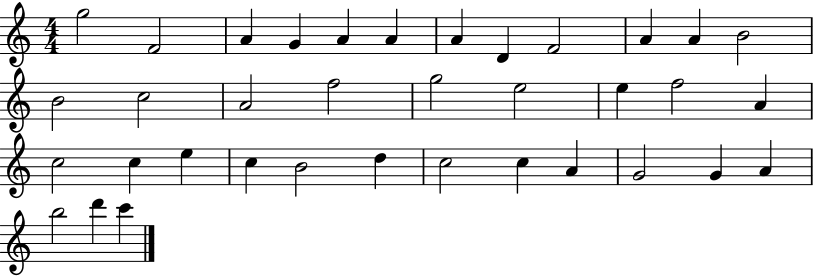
X:1
T:
M:4/4
L:1/8
K:C
g4 F4 | A2 G2 A2 A2 | A2 D2 F4 | A2 A2 B4 |
B4 c4 | A4 f4 | g4 e4 | e2 f4 A2 |
c4 c2 e2 | c2 B4 d2 | c4 c2 A2 | G4 G2 A2 |
b4 d'2 c'2 |]